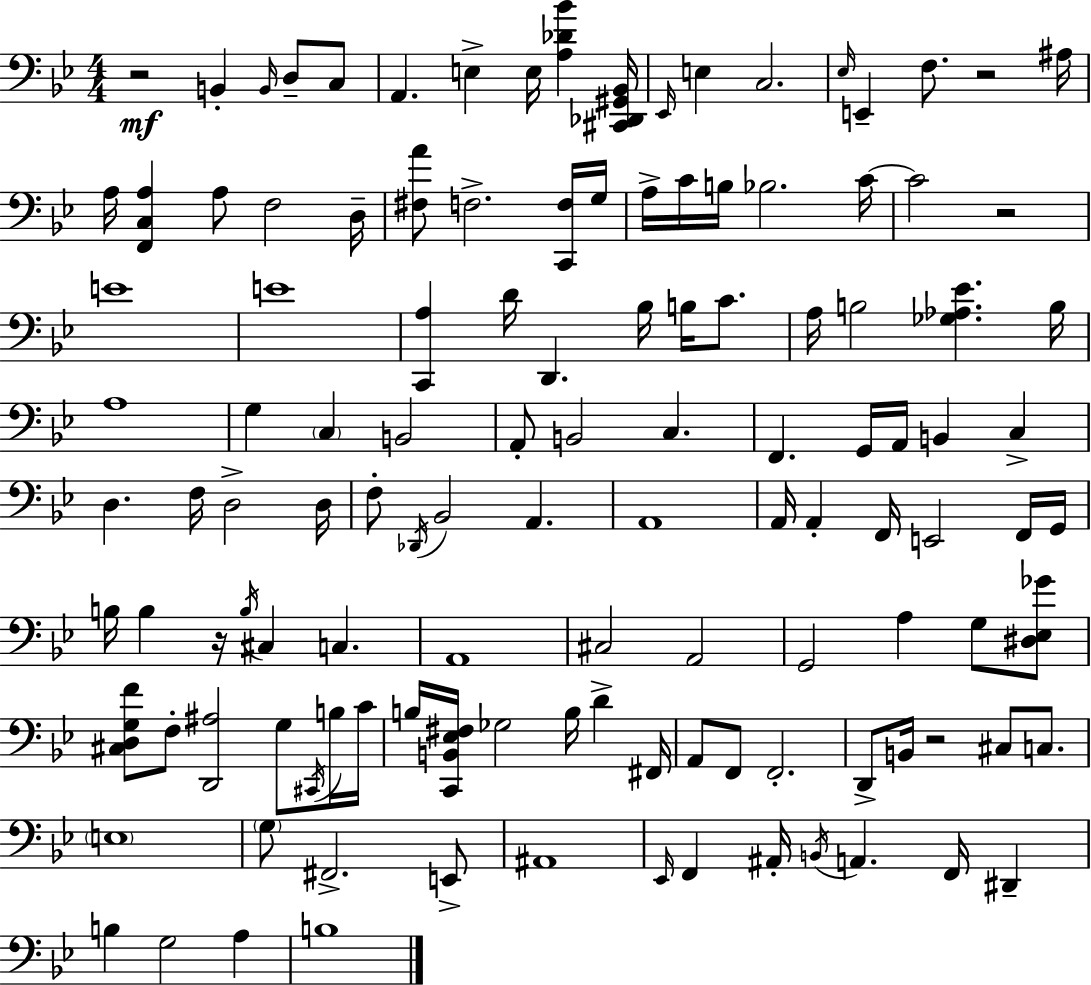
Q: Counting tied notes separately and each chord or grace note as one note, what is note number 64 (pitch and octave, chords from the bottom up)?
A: A2